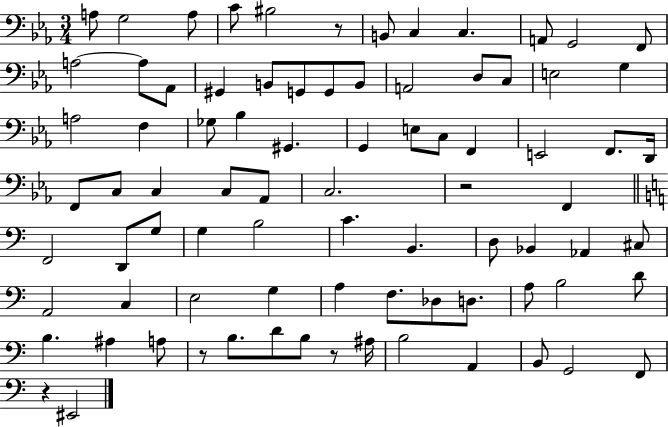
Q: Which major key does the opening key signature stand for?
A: Eb major